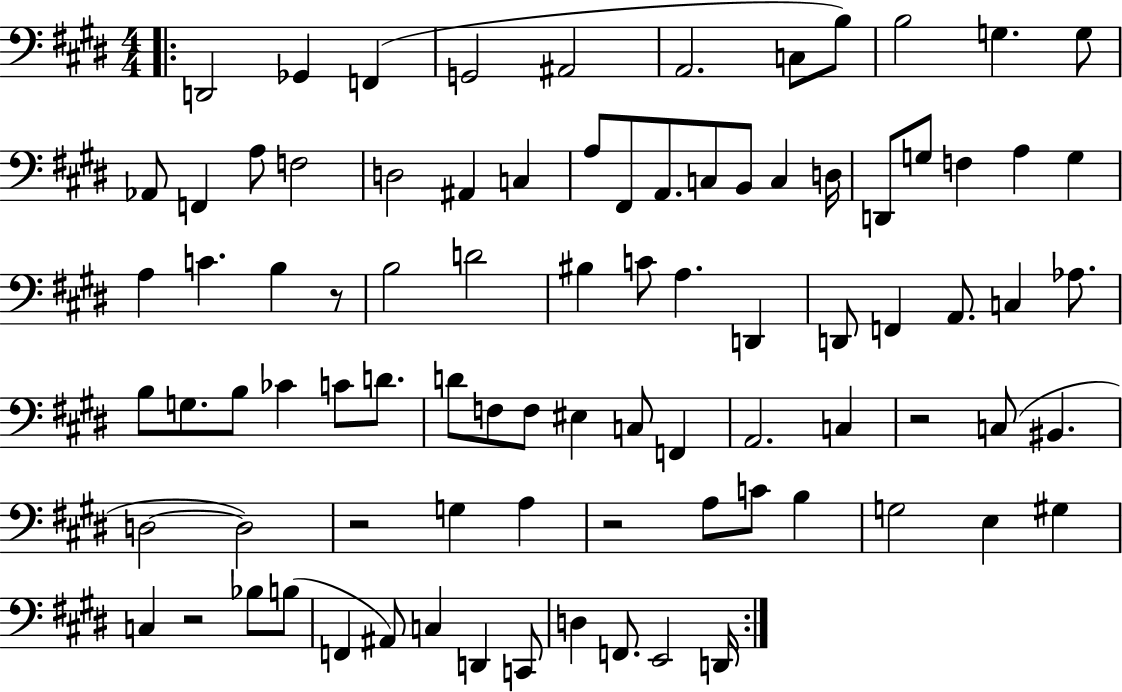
D2/h Gb2/q F2/q G2/h A#2/h A2/h. C3/e B3/e B3/h G3/q. G3/e Ab2/e F2/q A3/e F3/h D3/h A#2/q C3/q A3/e F#2/e A2/e. C3/e B2/e C3/q D3/s D2/e G3/e F3/q A3/q G3/q A3/q C4/q. B3/q R/e B3/h D4/h B#3/q C4/e A3/q. D2/q D2/e F2/q A2/e. C3/q Ab3/e. B3/e G3/e. B3/e Cb4/q C4/e D4/e. D4/e F3/e F3/e E#3/q C3/e F2/q A2/h. C3/q R/h C3/e B#2/q. D3/h D3/h R/h G3/q A3/q R/h A3/e C4/e B3/q G3/h E3/q G#3/q C3/q R/h Bb3/e B3/e F2/q A#2/e C3/q D2/q C2/e D3/q F2/e. E2/h D2/s